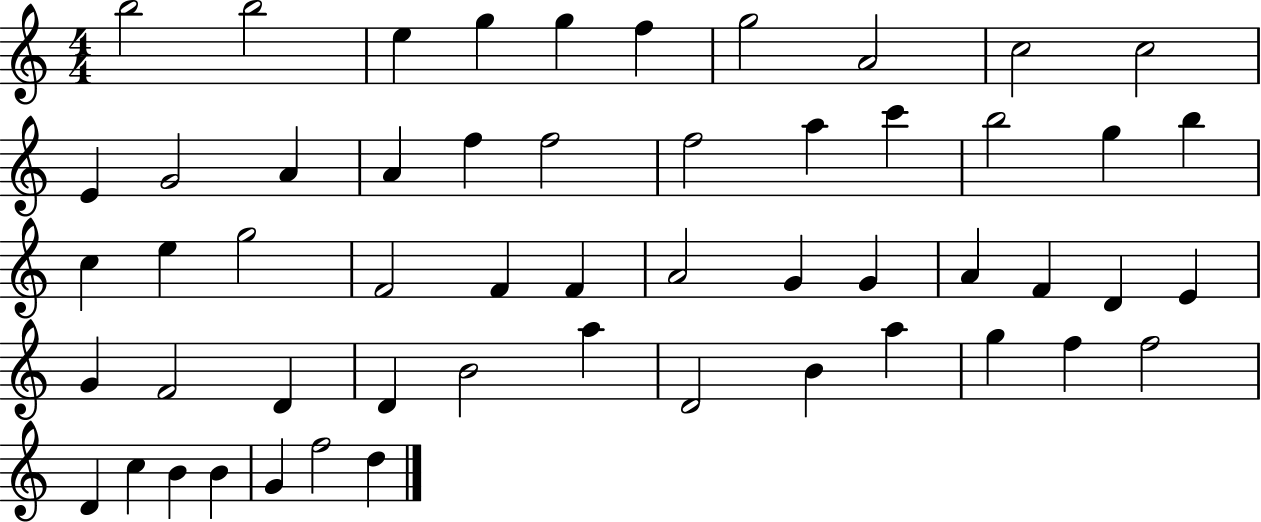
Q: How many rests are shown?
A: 0